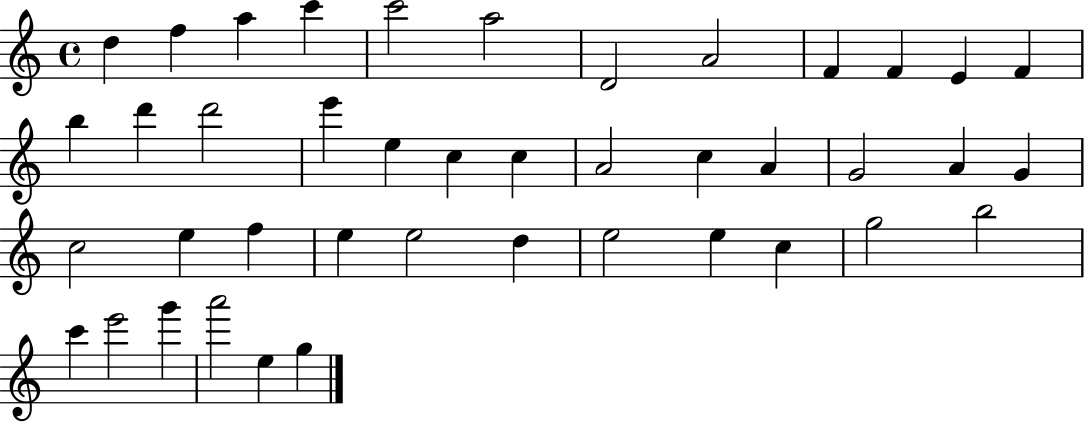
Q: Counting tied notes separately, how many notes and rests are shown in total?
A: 42